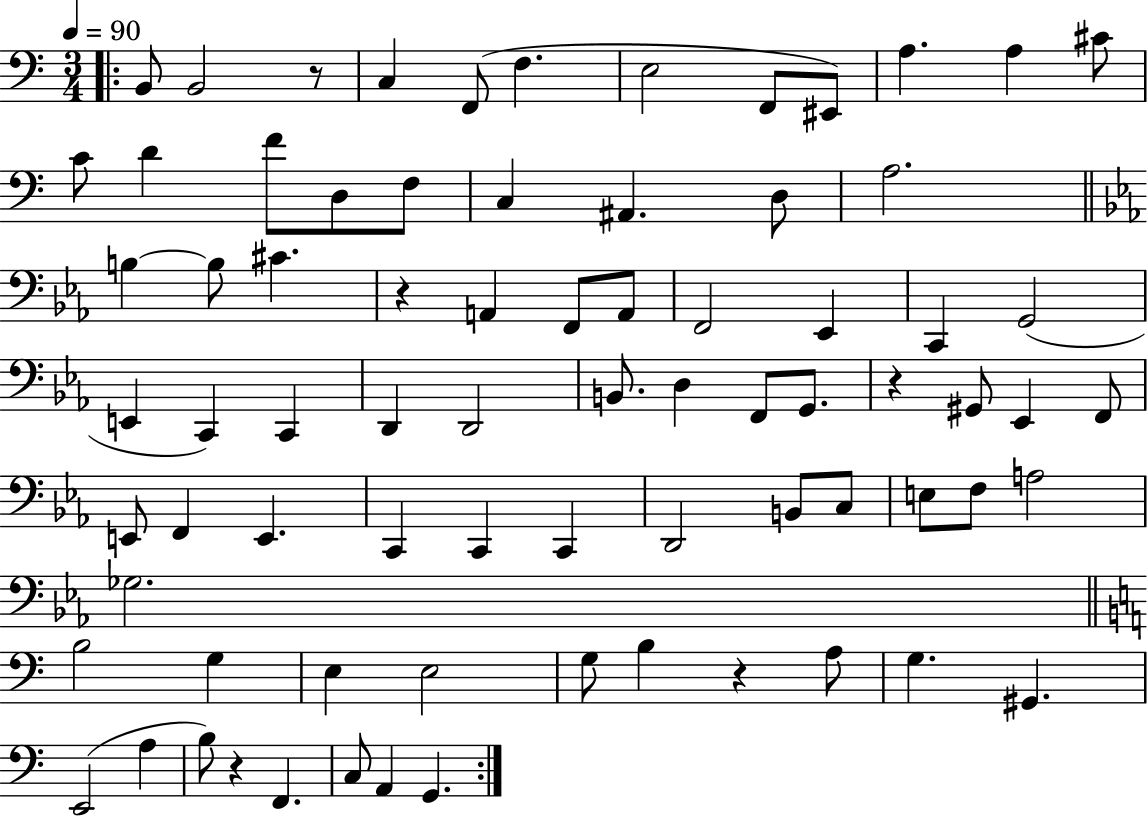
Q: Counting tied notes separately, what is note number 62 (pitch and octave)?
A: A3